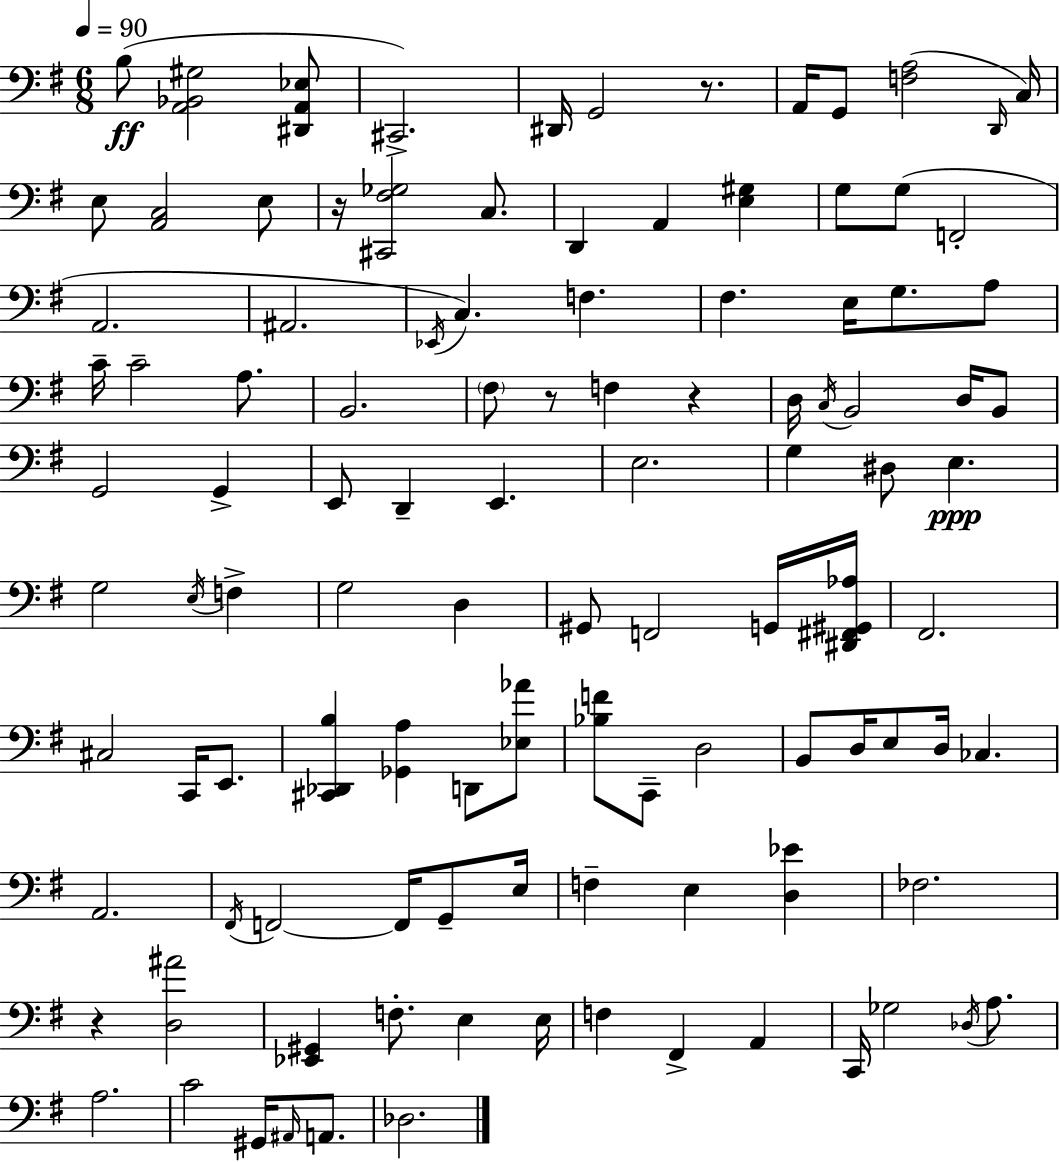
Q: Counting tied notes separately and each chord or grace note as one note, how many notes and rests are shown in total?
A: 109